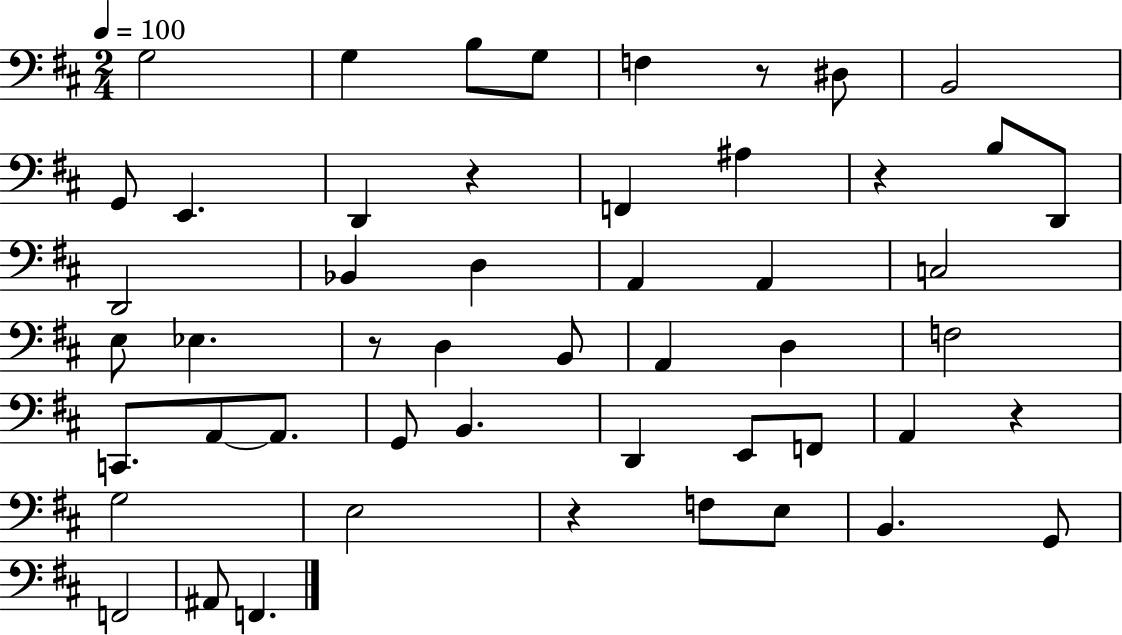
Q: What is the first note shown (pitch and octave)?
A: G3